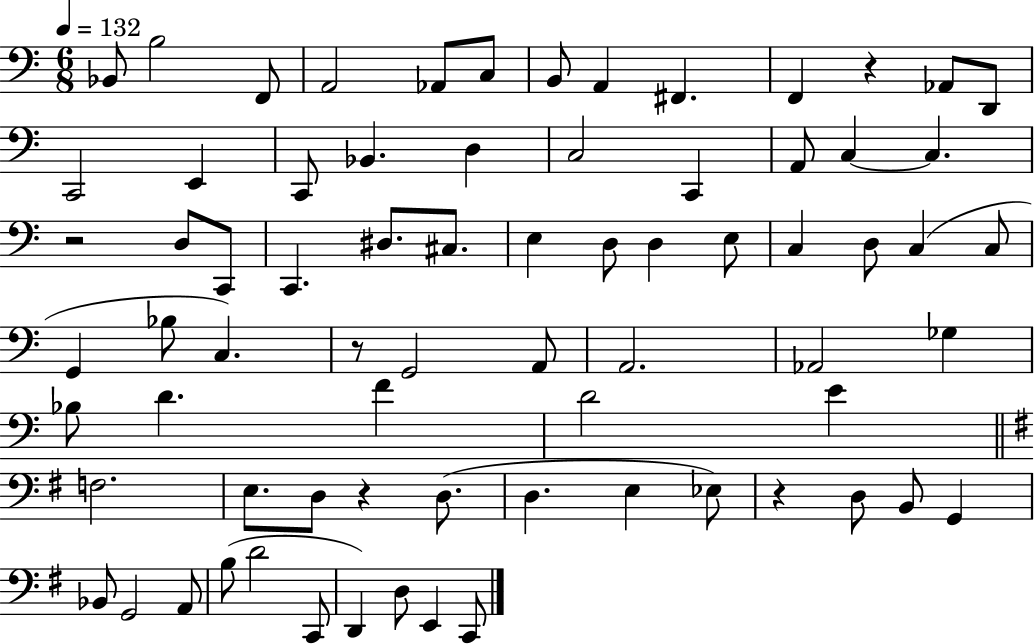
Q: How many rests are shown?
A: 5